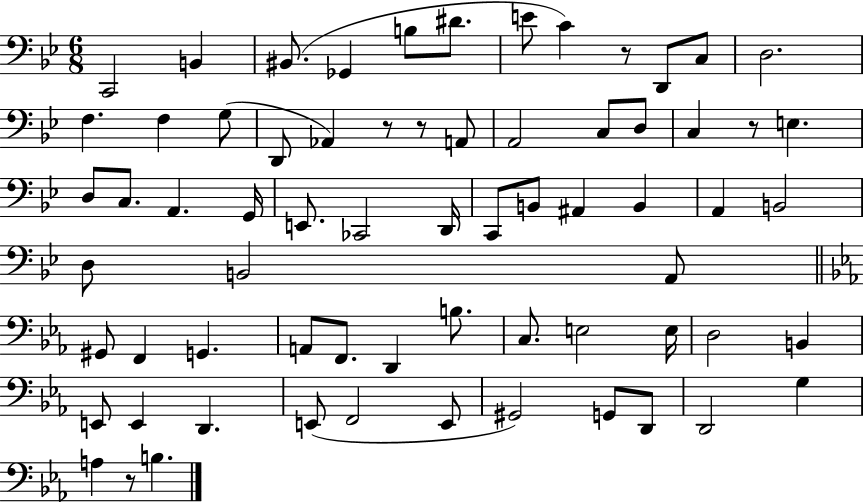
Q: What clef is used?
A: bass